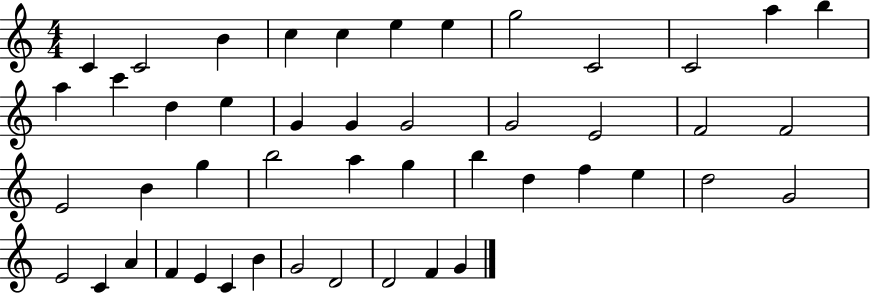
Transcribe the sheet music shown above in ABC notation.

X:1
T:
M:4/4
L:1/8
K:C
C2 C4 B2 | c2 c2 e2 e2 | g4 C4 | C4 a2 b2 |
a2 c'2 d2 e2 | G2 G2 G4 | G4 E4 | F4 F4 |
E4 B2 g2 | b4 a2 g2 | b2 d2 f2 e2 | d4 G4 |
E4 C2 A2 | F2 E2 C2 B2 | G4 D4 | D4 F2 G2 |]